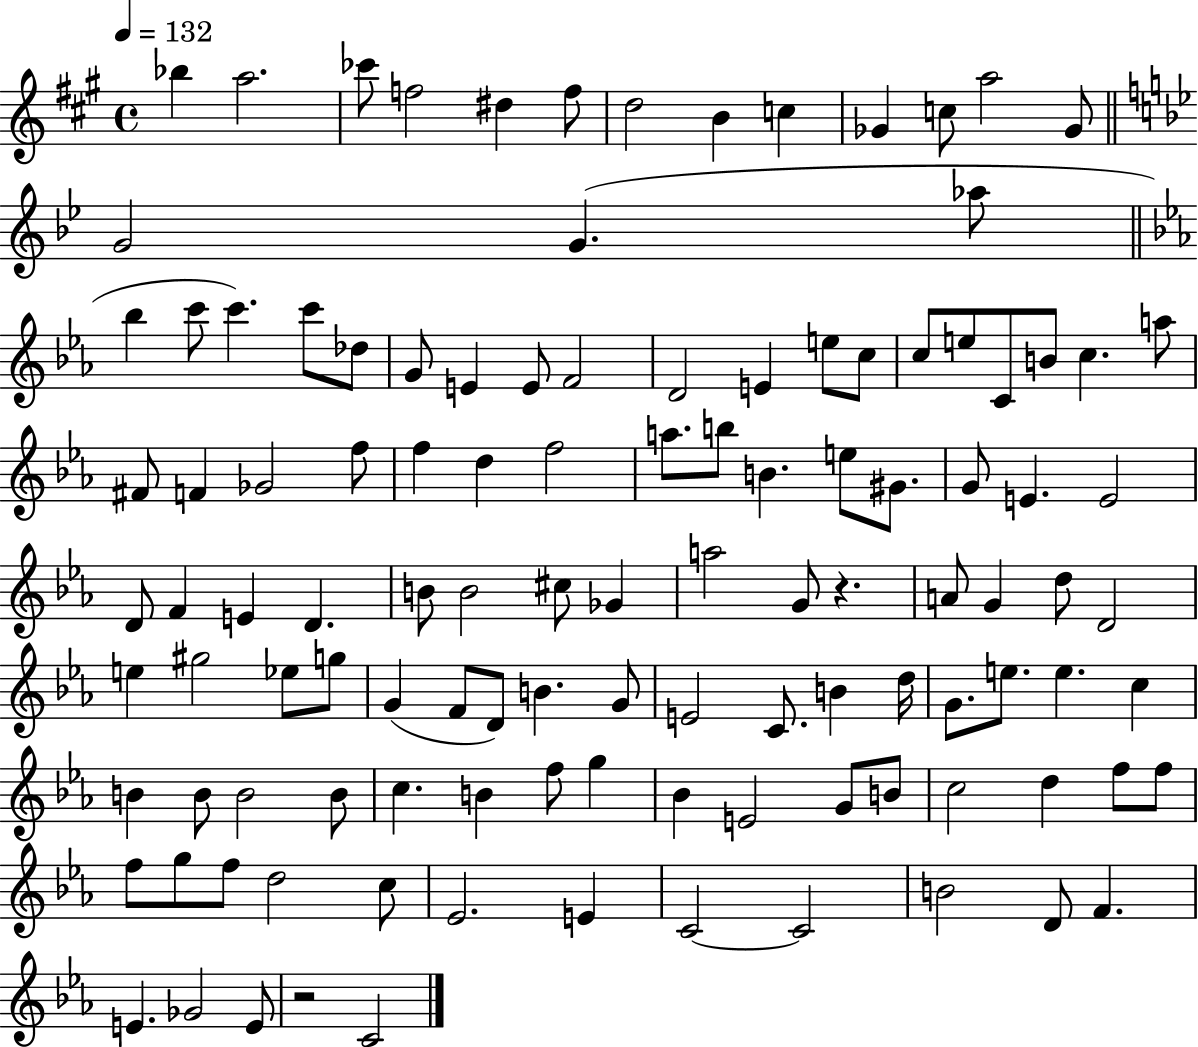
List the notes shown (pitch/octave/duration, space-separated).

Bb5/q A5/h. Cb6/e F5/h D#5/q F5/e D5/h B4/q C5/q Gb4/q C5/e A5/h Gb4/e G4/h G4/q. Ab5/e Bb5/q C6/e C6/q. C6/e Db5/e G4/e E4/q E4/e F4/h D4/h E4/q E5/e C5/e C5/e E5/e C4/e B4/e C5/q. A5/e F#4/e F4/q Gb4/h F5/e F5/q D5/q F5/h A5/e. B5/e B4/q. E5/e G#4/e. G4/e E4/q. E4/h D4/e F4/q E4/q D4/q. B4/e B4/h C#5/e Gb4/q A5/h G4/e R/q. A4/e G4/q D5/e D4/h E5/q G#5/h Eb5/e G5/e G4/q F4/e D4/e B4/q. G4/e E4/h C4/e. B4/q D5/s G4/e. E5/e. E5/q. C5/q B4/q B4/e B4/h B4/e C5/q. B4/q F5/e G5/q Bb4/q E4/h G4/e B4/e C5/h D5/q F5/e F5/e F5/e G5/e F5/e D5/h C5/e Eb4/h. E4/q C4/h C4/h B4/h D4/e F4/q. E4/q. Gb4/h E4/e R/h C4/h